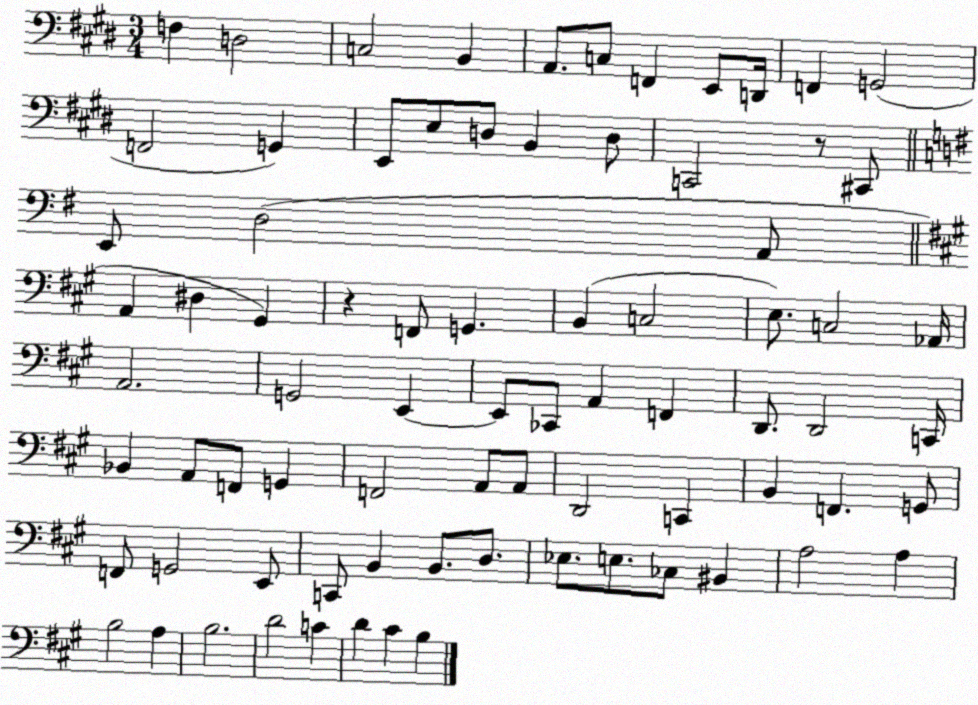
X:1
T:
M:3/4
L:1/8
K:E clef=bass
=F,2 =D,4 | =C,4 B,,2 | A,,3/2 =C, =F,,2 E,, =D,,/2 | =F,,2 (=G,,4 |
=F,,4 =G,,2) | E,, E, =D, B,,2 =D, | =C,,4 z ^C,, ||
K:G clef=bass
E,, (D,4 A,, ||
K:A clef=bass
A,,2 ^D,2 G,,2) | z2 =F,, =G,,3 | (B,,2 =C,4 | E,3/2) =C,4 _A,,/2 |
A,,6 | =G,,4 E,,2- | E,, _C,, A,,2 =F,,2 | D,,3/2 D,,4 =C,,/2 |
_B,,2 A,, =F,, =G,,2 | =F,,4 A,, A,, | D,,4 =C,,2 | B,,2 =F,,3 =G,, |
=F,, =G,,4 E,, | =C,, B,,2 B,,3/2 D,3/2 | _E,3/2 =E,3/2 _C, ^B,,2 | A,4 A,2 |
B,4 A,2 | B,6 | D4 =C2 | D2 C2 B,2 |]